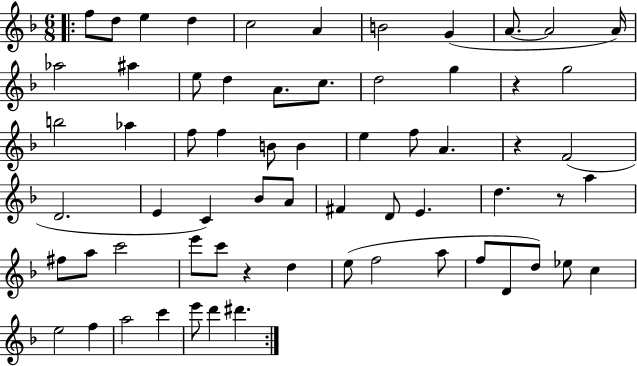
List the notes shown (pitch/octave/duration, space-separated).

F5/e D5/e E5/q D5/q C5/h A4/q B4/h G4/q A4/e. A4/h A4/s Ab5/h A#5/q E5/e D5/q A4/e. C5/e. D5/h G5/q R/q G5/h B5/h Ab5/q F5/e F5/q B4/e B4/q E5/q F5/e A4/q. R/q F4/h D4/h. E4/q C4/q Bb4/e A4/e F#4/q D4/e E4/q. D5/q. R/e A5/q F#5/e A5/e C6/h E6/e C6/e R/q D5/q E5/e F5/h A5/e F5/e D4/e D5/e Eb5/e C5/q E5/h F5/q A5/h C6/q E6/e D6/q D#6/q.